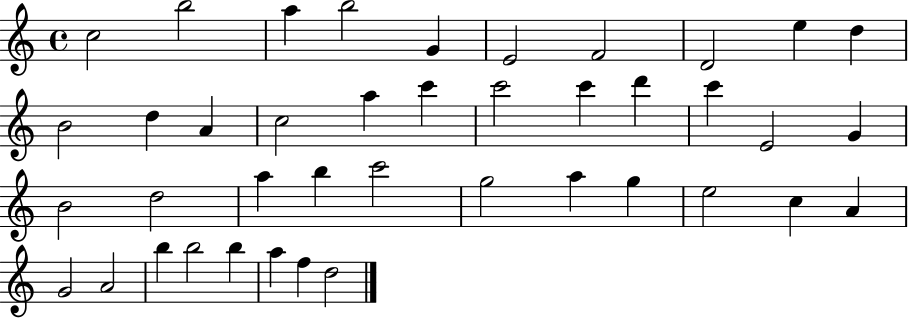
C5/h B5/h A5/q B5/h G4/q E4/h F4/h D4/h E5/q D5/q B4/h D5/q A4/q C5/h A5/q C6/q C6/h C6/q D6/q C6/q E4/h G4/q B4/h D5/h A5/q B5/q C6/h G5/h A5/q G5/q E5/h C5/q A4/q G4/h A4/h B5/q B5/h B5/q A5/q F5/q D5/h